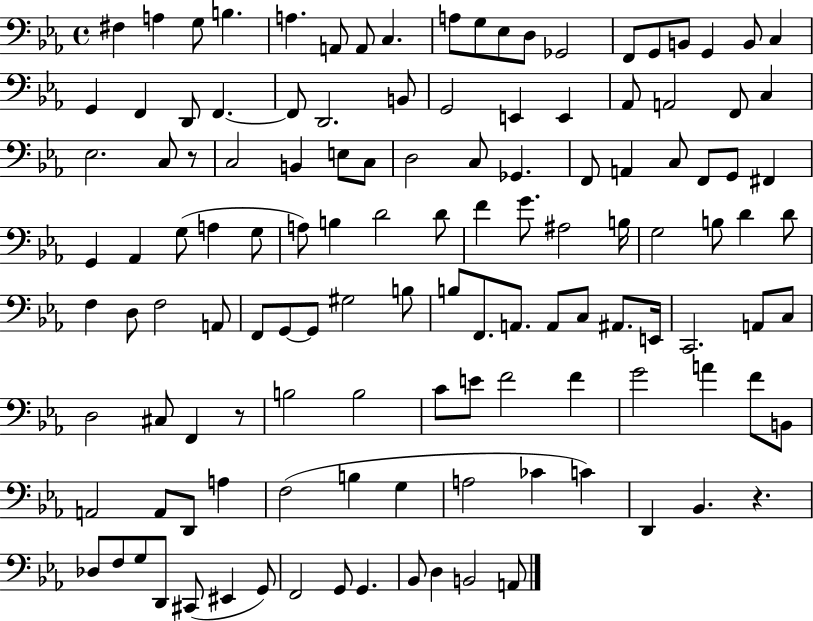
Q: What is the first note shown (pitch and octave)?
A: F#3